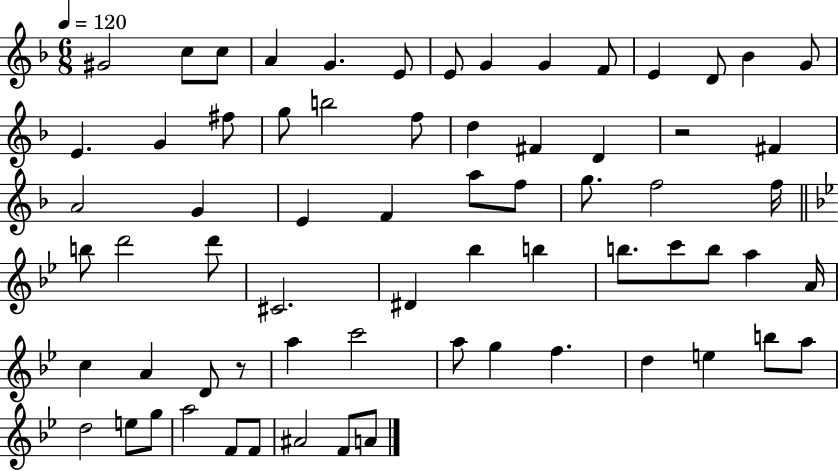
G#4/h C5/e C5/e A4/q G4/q. E4/e E4/e G4/q G4/q F4/e E4/q D4/e Bb4/q G4/e E4/q. G4/q F#5/e G5/e B5/h F5/e D5/q F#4/q D4/q R/h F#4/q A4/h G4/q E4/q F4/q A5/e F5/e G5/e. F5/h F5/s B5/e D6/h D6/e C#4/h. D#4/q Bb5/q B5/q B5/e. C6/e B5/e A5/q A4/s C5/q A4/q D4/e R/e A5/q C6/h A5/e G5/q F5/q. D5/q E5/q B5/e A5/e D5/h E5/e G5/e A5/h F4/e F4/e A#4/h F4/e A4/e